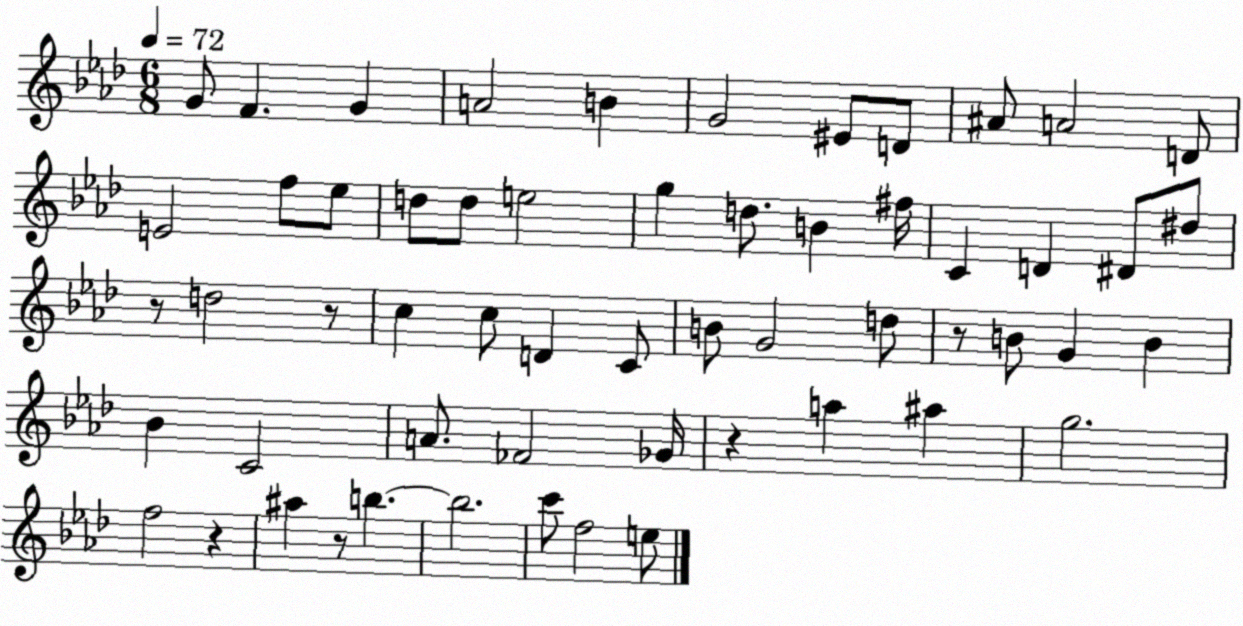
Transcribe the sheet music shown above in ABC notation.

X:1
T:
M:6/8
L:1/8
Q:1/4=72
K:Ab
G F3 G2 | =A4 =B2 | G4 ^E =D | ^A =A4 =D |
=E4 f _e | =d =d =e4 | g2 =d3/2 =B2 ^f/2 | C2 =D2 ^D ^d |
z =d4 z | c2 c =D2 C | =B G4 =d | z =B G2 =B2 |
B2 C4 | =A3/2 _F4 _G/2 | z2 =a2 ^a2 | g6 |
f4 z2 | ^a2 z =b3- | =b6 | c' f4 =e |]